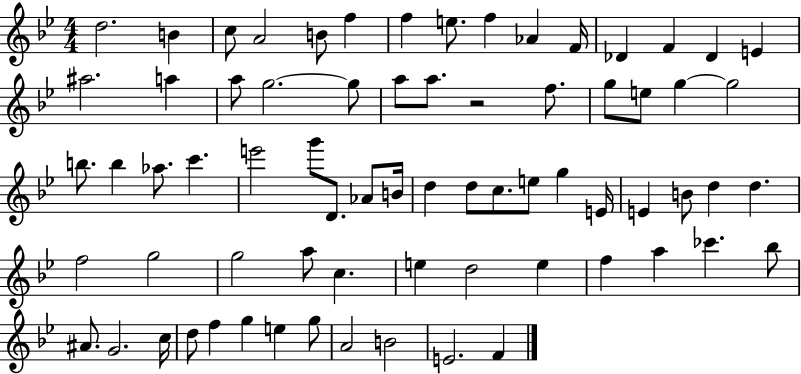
D5/h. B4/q C5/e A4/h B4/e F5/q F5/q E5/e. F5/q Ab4/q F4/s Db4/q F4/q Db4/q E4/q A#5/h. A5/q A5/e G5/h. G5/e A5/e A5/e. R/h F5/e. G5/e E5/e G5/q G5/h B5/e. B5/q Ab5/e. C6/q. E6/h G6/e D4/e. Ab4/e B4/s D5/q D5/e C5/e. E5/e G5/q E4/s E4/q B4/e D5/q D5/q. F5/h G5/h G5/h A5/e C5/q. E5/q D5/h E5/q F5/q A5/q Cb6/q. Bb5/e A#4/e. G4/h. C5/s D5/e F5/q G5/q E5/q G5/e A4/h B4/h E4/h. F4/q